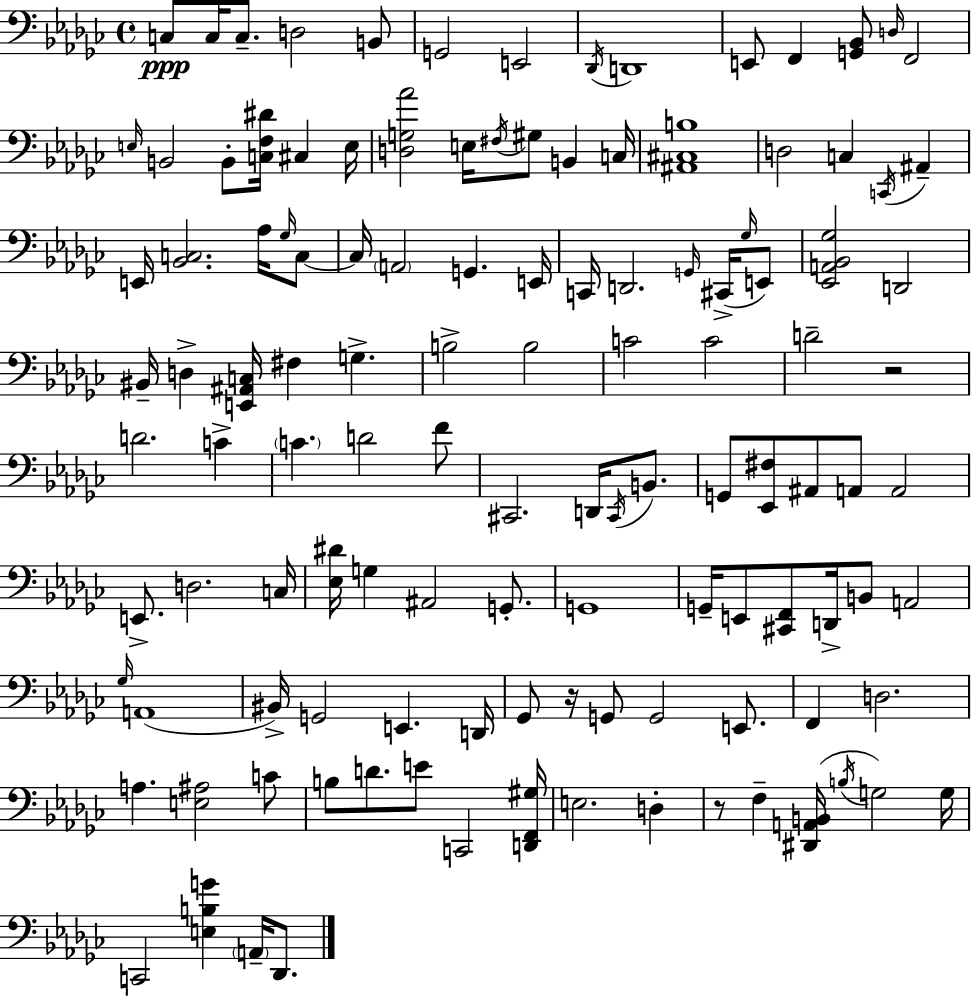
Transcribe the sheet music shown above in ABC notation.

X:1
T:
M:C
L:1/8
K:Ebm clef=bass
!ppp!=C, =C,/2 !tenuto!=C,3/2 =D,4 =B,, | =G,,4 =E,,4 | {/D,,/2} =D,,8 | =E,, F,,2 [=G,,B,,] {=D,/2} F,,4 |
{=E,/2} =B,,4 .=B,, [=C,F,^D]/2 ^C,2 =E,/2 | [=D,=G,A]4 =E,/2 {/^F,/2} ^G, =B,,2 =C,/2 | [^A,,^C,=B,]8 | =D,4 =C,2 {/=C,,/2} !tenuto!^A,,2 |
=E,,/2 [B,,=C,]6 A,/2 {G,/2} =C,- | =C,/2 =A,,4 =G,,3 =E,,/2 | =C,,/2 =D,,6 {=G,,/2} (!accent!^C,,/2 {_G,/2} =E,,) | [E,,=A,,B,,G,]4 =D,,4 |
!tenuto!^B,,/2 !accent!=D,2 [=E,,^A,,=C,]/2 ^F,2 !accent!=G,3 | !accent!=B,4 =B,4 | =C4 =C4 | !tenuto!=D4 z4 |
=D6 !accent!=C2 | =C3 =D4 F | ^C,,6 =D,,/2 {/^C,,/2} =B,,3/2 | =G,, [E,,^F,] ^A,, =A,, =A,,4 |
!accent!=E,,3/2 =D,6 =C,/2 | [E,^D]/2 =G,2 ^A,,4 .=G,,3/2 | =G,,8 | !tenuto!=G,,/2 =E,, [^C,,F,,] !accent!=D,,/2 =B,, =A,,4 |
{G,/2} (=A,,8 | !accent!^B,,/2) =G,,4 =E,,3 =D,,/2 | G,, z/2 =G,, =G,,4 =E,,3/2 | F,,2 =D,6 |
=A,3 [=E,^A,]4 =C | =B, =D3/2 =E =C,,4 [=D,,F,,^G,]/2 | =E,6 .=D,2 | z !tenuto!F,2 ([^D,,=A,,=B,,]/2 {/=B,/2} =G,4) =G,/2 |
=C,,4 [=E,=B,=G]2 !tenuto!=A,,/2 D,,3/2 |]